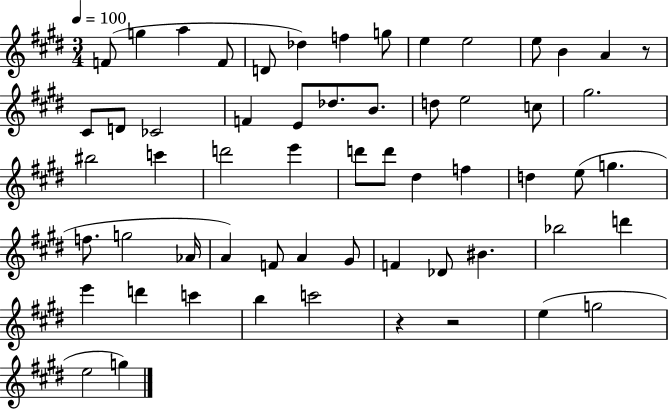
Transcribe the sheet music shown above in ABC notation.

X:1
T:
M:3/4
L:1/8
Q:1/4=100
K:E
(=F =g2 a2 =F | =D _d2) =f2 =g | e2 e4 | e B2 A2 z |
C =D _C4 | =F2 E _d3/2 B3/2 | =d e4 =c | g6 |
^b4 =c'2 | =d'4 e'2 | =d' =d' ^d2 =f2 | =d2 (e =g3 |
=f3/2 =g4 _A/2 | A2) =F A2 G | =F2 _D ^B3 | _b4 =d'2 |
e'2 =d'2 =c'2 | b2 =c'4 | z2 z4 | (e2 =g4 |
e4 =g2) |]